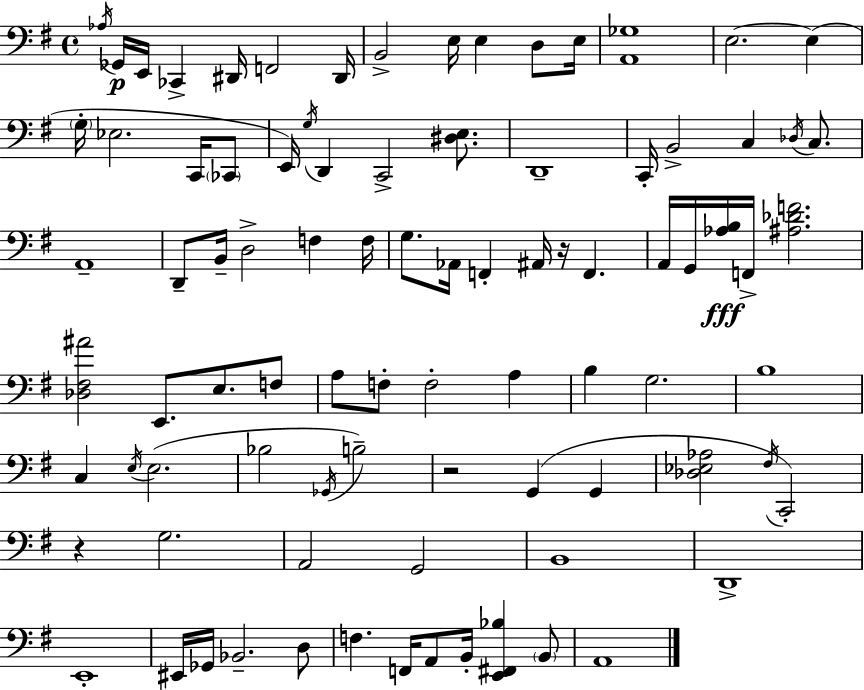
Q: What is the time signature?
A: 4/4